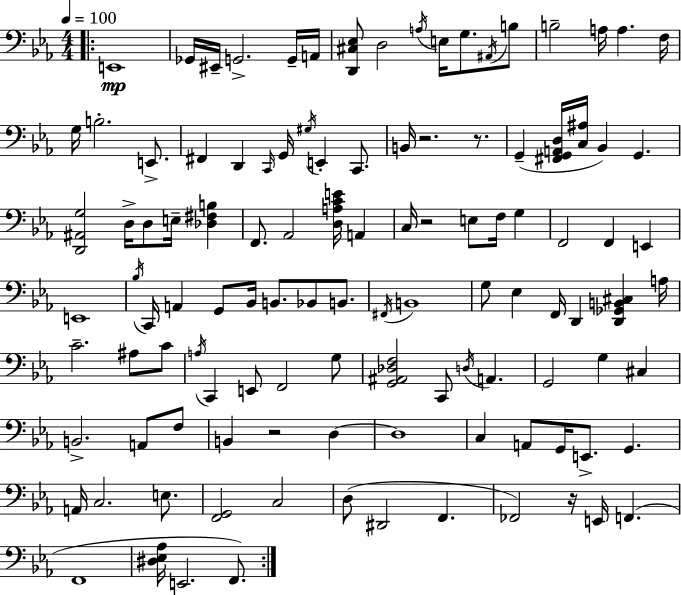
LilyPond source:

{
  \clef bass
  \numericTimeSignature
  \time 4/4
  \key c \minor
  \tempo 4 = 100
  \repeat volta 2 { \bar ".|:" e,1\mp | ges,16 eis,16-- g,2.-> g,16-- a,16 | <d, cis ees>8 d2 \acciaccatura { a16 } e16 g8. \acciaccatura { ais,16 } b8 | b2-- a16 a4. f16 | \break g16 b2.-. e,8.-> | fis,4 d,4 \grace { c,16 } g,16 \acciaccatura { gis16 } e,4-. c,8. | b,16 r2. r8. | g,4--( <fis, g, a, d>16 <c ais>16 bes,4) g,4. | \break <d, ais, g>2 d16-> d8 e16-- <des fis b>4 | f,8. aes,2 <d a c' e'>16 a,4 | c16 r2 e8 f16 g4 | f,2 f,4 e,4 | \break e,1 | \acciaccatura { bes16 } c,16 a,4 g,8 bes,16 b,8. bes,8 b,8. | \acciaccatura { fis,16 } b,1 | g8 ees4 f,16 d,4 <d, ges, b, cis>4 a16 | \break c'2.-- ais8 c'8 | \acciaccatura { a16 } c,4 e,8 f,2 g8 | <g, ais, des f>2 c,8 \acciaccatura { d16 } a,4. | g,2 g4 cis4 | \break b,2.-> a,8 f8 | b,4 r2 d4~ | d1 | c4 a,8 g,16 e,8.-> g,4. | \break a,16 c2. e8. | <f, g,>2 c2 | d8( dis,2 f,4. | fes,2) r16 e,16 f,4.( | \break f,1 | <dis ees aes>16 e,2. f,8.) | }
}